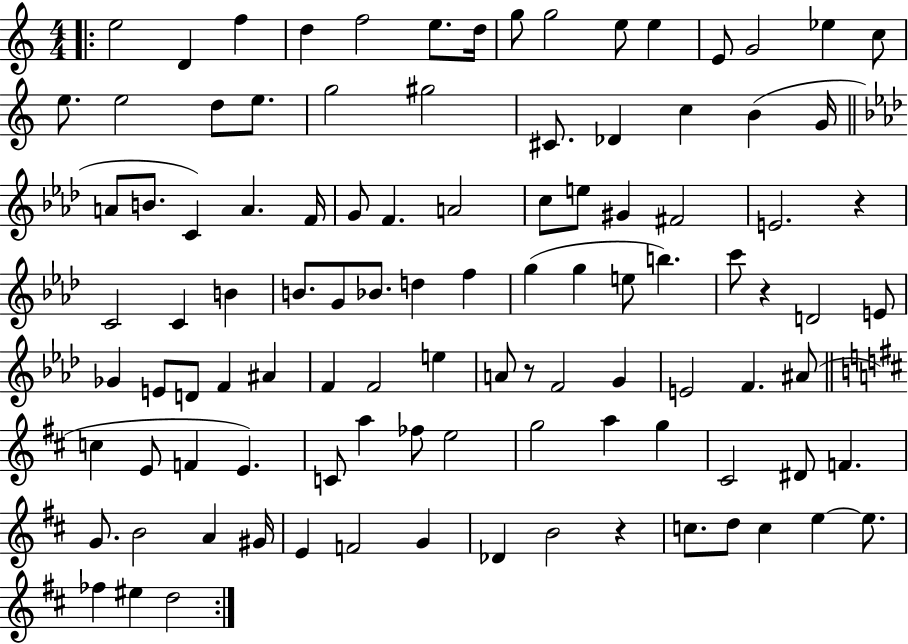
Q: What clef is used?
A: treble